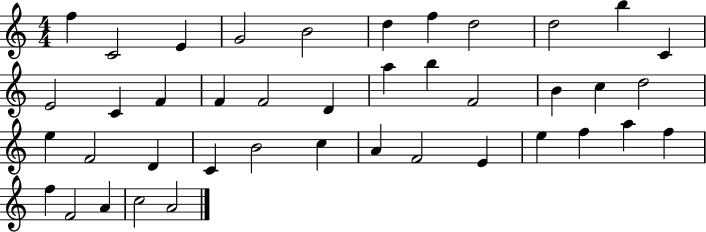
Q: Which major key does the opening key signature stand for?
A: C major